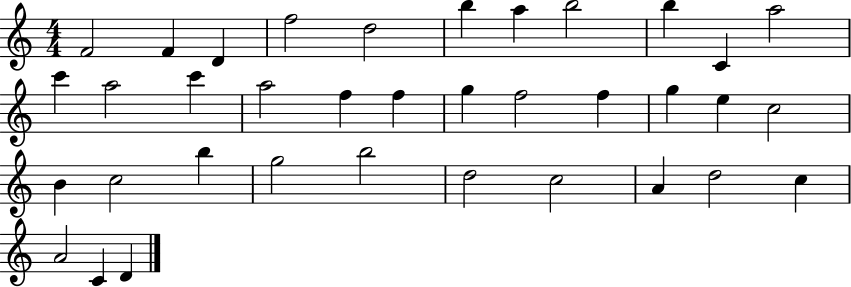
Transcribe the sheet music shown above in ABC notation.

X:1
T:
M:4/4
L:1/8
K:C
F4 F2 D2 | f4 d4 | b2 a2 b4 | b2 C2 a4 |
c'2 a4 c'2 | a4 f2 f2 | g2 f4 f2 | g2 e2 c4 |
B2 c4 b2 | g4 b4 | d4 c4 | A2 d4 c2 |
A4 C2 D2 |]